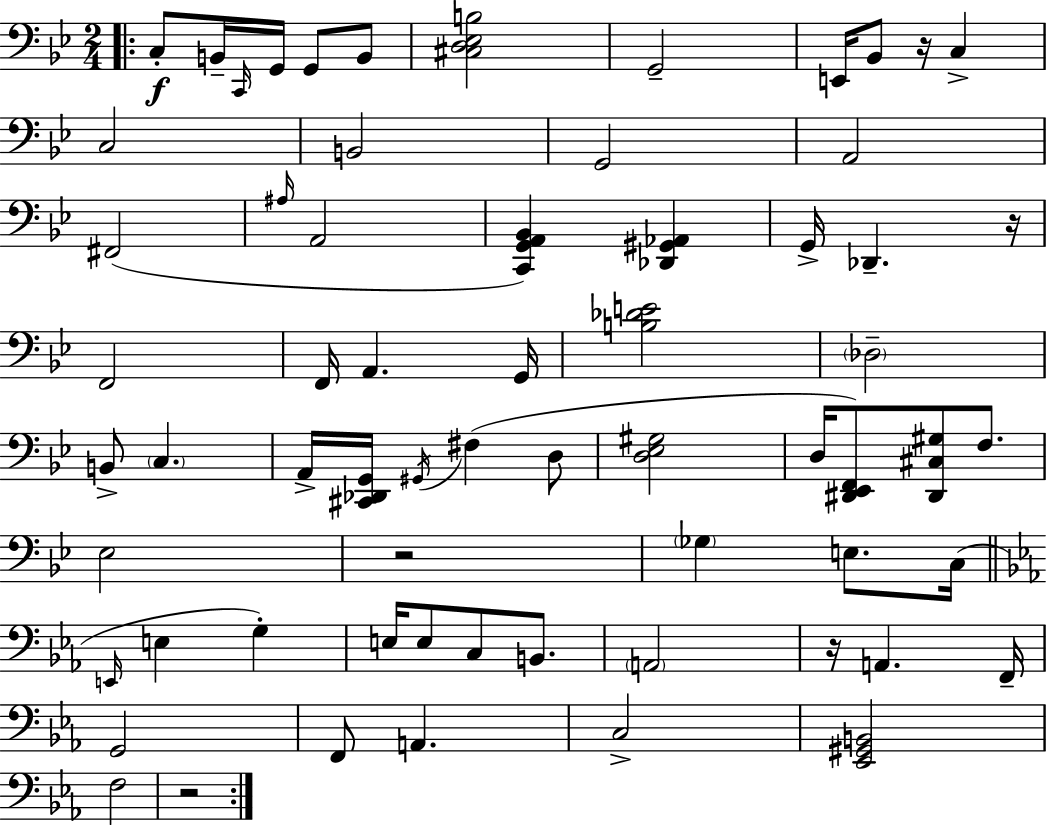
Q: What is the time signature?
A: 2/4